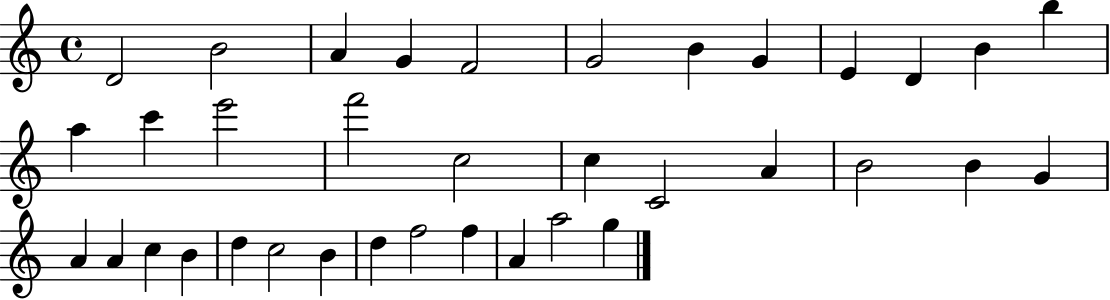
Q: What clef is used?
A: treble